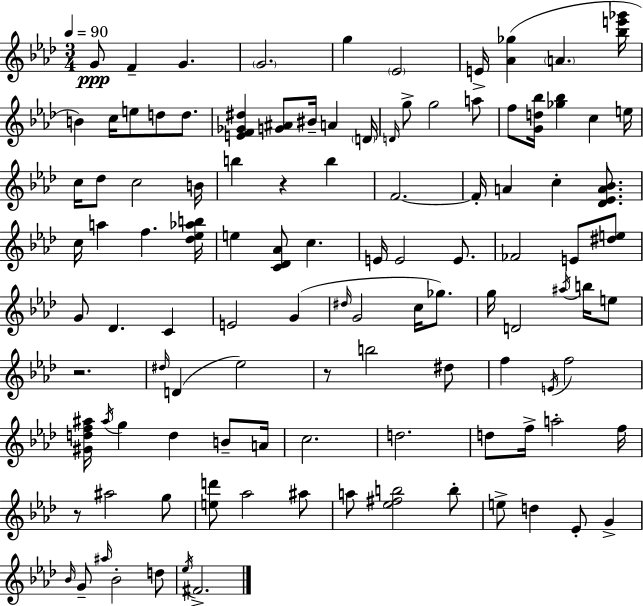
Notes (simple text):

G4/e F4/q G4/q. G4/h. G5/q Eb4/h E4/s [Ab4,Gb5]/q A4/q. [Bb5,E6,Gb6]/s B4/q C5/s E5/e D5/e D5/e. [E4,F4,Gb4,D#5]/q [G4,A#4]/e B#4/s A4/q D4/s {D4/s} G5/e G5/h A5/e F5/e [G4,D5,Bb5]/s [Gb5,Bb5]/q C5/q E5/s C5/s Db5/e C5/h B4/s B5/q R/q B5/q F4/h. F4/s A4/q C5/q [Db4,Eb4,A4,Bb4]/e. C5/s A5/q F5/q. [Db5,Eb5,Ab5,B5]/s E5/q [C4,Db4,Ab4]/e C5/q. E4/s E4/h E4/e. Fb4/h E4/e [D#5,E5]/e G4/e Db4/q. C4/q E4/h G4/q {D#5/s} G4/h C5/s Gb5/e. G5/s D4/h {A#5/s} B5/s E5/e R/h. {D#5/s} D4/q Eb5/h R/e B5/h D#5/e F5/q {E4/s} F5/h [G#4,D5,F5,A#5]/s {A#5/s} G5/q D5/q B4/e A4/s C5/h. D5/h. D5/e F5/s A5/h F5/s R/e A#5/h G5/e [E5,D6]/e Ab5/h A#5/e A5/e [Eb5,F#5,B5]/h B5/e E5/e D5/q Eb4/e G4/q {Bb4/s} G4/e {A#5/s} Bb4/h D5/e {Eb5/s} F#4/h.